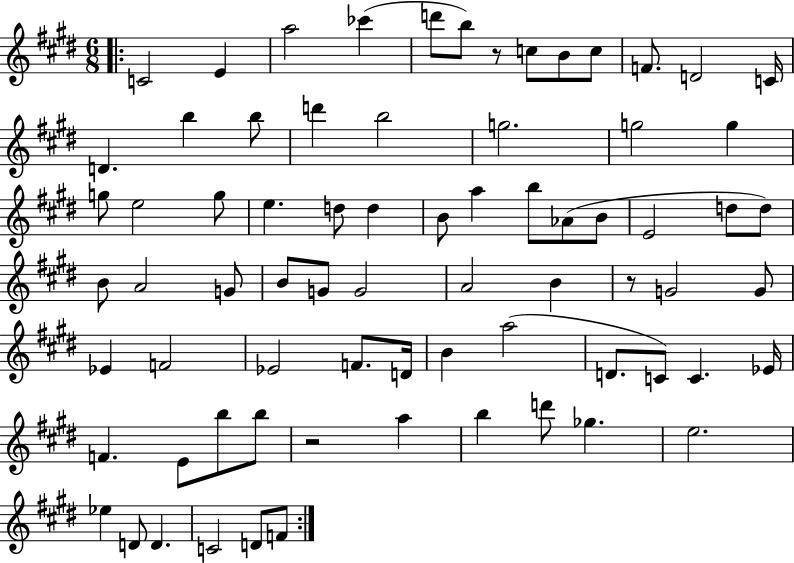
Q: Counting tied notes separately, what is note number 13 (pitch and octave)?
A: D4